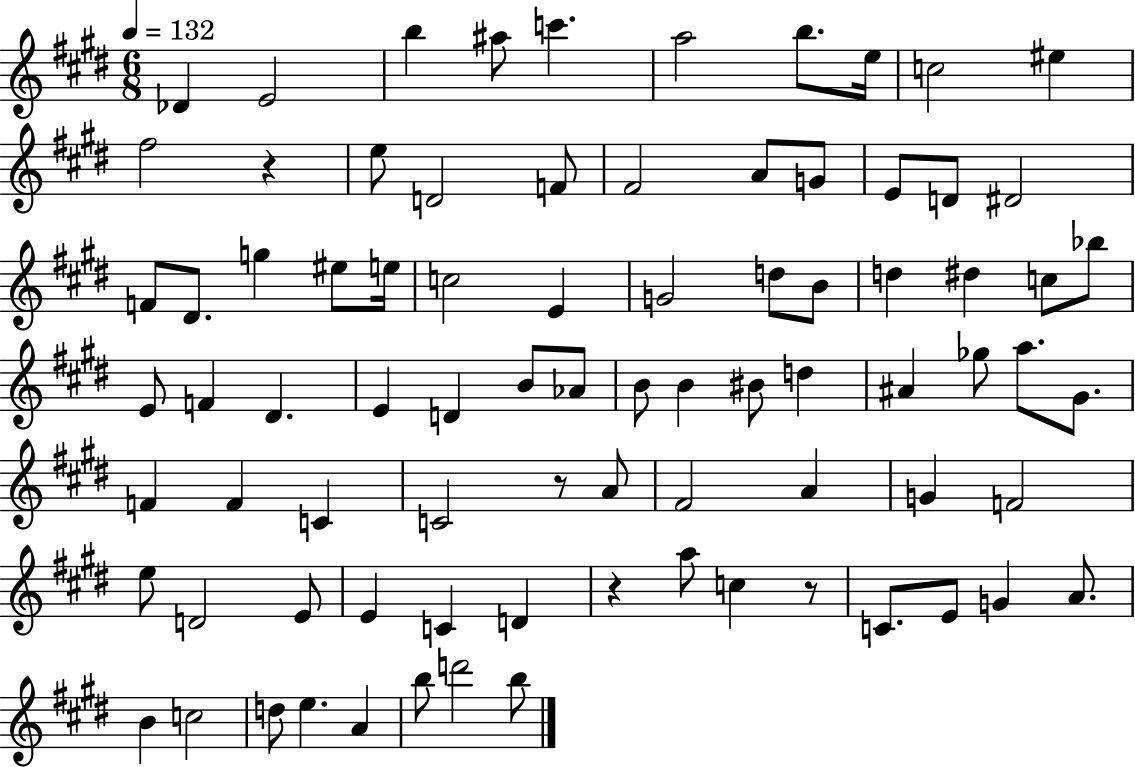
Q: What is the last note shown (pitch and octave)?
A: B5